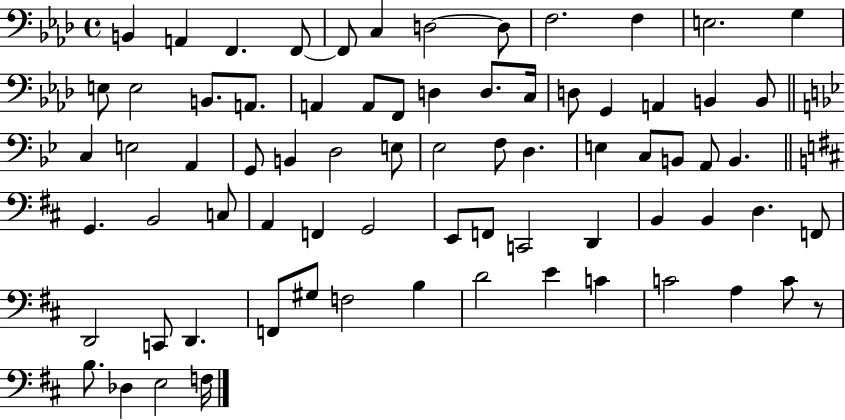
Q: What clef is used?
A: bass